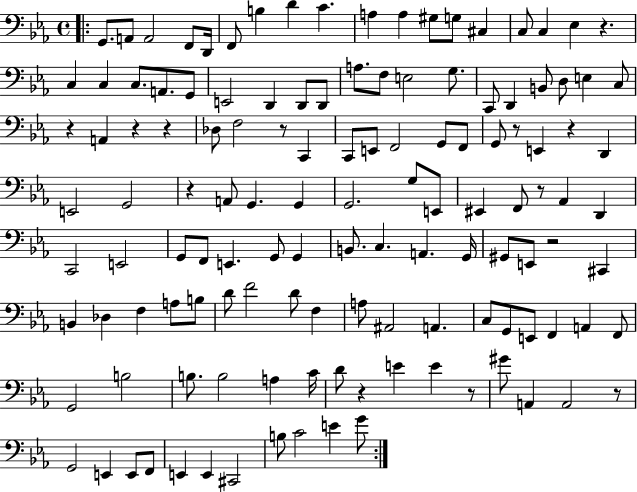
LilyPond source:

{
  \clef bass
  \time 4/4
  \defaultTimeSignature
  \key ees \major
  \repeat volta 2 { \bar ".|:" g,8. a,8 a,2 f,8 d,16 | f,8 b4 d'4 c'4. | a4 a4 gis8 g8 cis4 | c8 c4 ees4 r4. | \break c4 c4 c8. a,8. g,8 | e,2 d,4 d,8 d,8 | a8. f8 e2 g8. | c,8 d,4 b,8 d8 e4 c8 | \break r4 a,4 r4 r4 | des8 f2 r8 c,4 | c,8 e,8 f,2 g,8 f,8 | g,8 r8 e,4 r4 d,4 | \break e,2 g,2 | r4 a,8 g,4. g,4 | g,2. g8 e,8 | eis,4 f,8 r8 aes,4 d,4 | \break c,2 e,2 | g,8 f,8 e,4. g,8 g,4 | b,8. c4. a,4. g,16 | gis,8 e,8 r2 cis,4 | \break b,4 des4 f4 a8 b8 | d'8 f'2 d'8 f4 | a8 ais,2 a,4. | c8 g,8 e,8 f,4 a,4 f,8 | \break g,2 b2 | b8. b2 a4 c'16 | d'8 r4 e'4 e'4 r8 | gis'8 a,4 a,2 r8 | \break g,2 e,4 e,8 f,8 | e,4 e,4 cis,2 | b8 c'2 e'4 g'8 | }
}